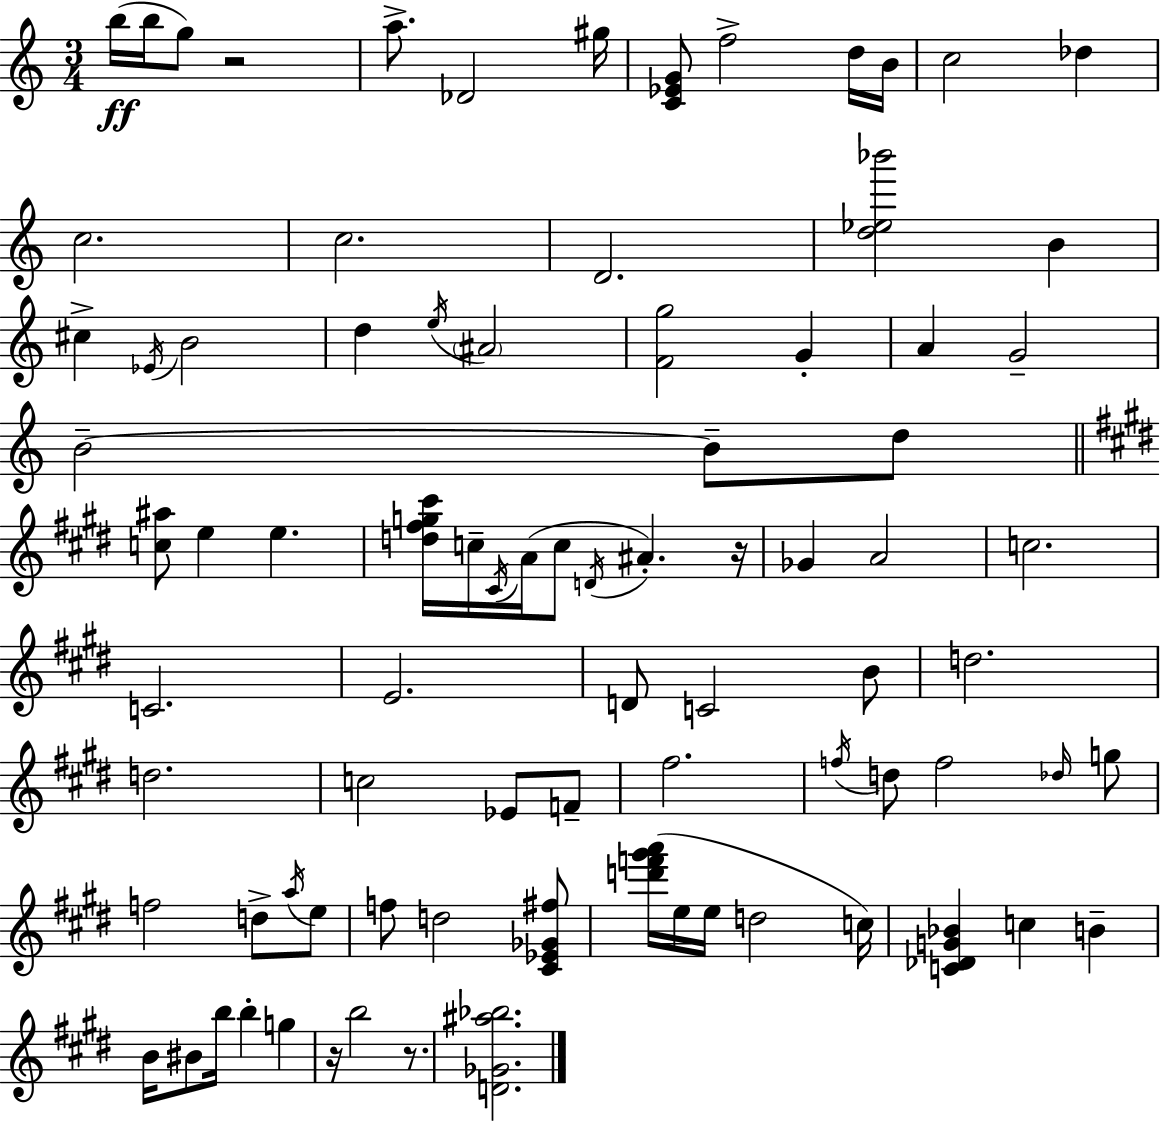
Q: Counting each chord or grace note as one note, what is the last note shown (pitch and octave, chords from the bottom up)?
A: [D4,Gb4,A#5,Bb5]